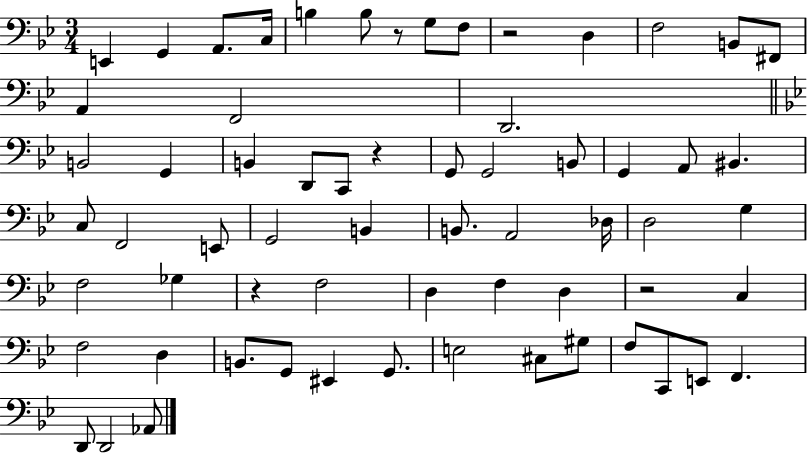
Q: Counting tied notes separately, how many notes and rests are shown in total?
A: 64